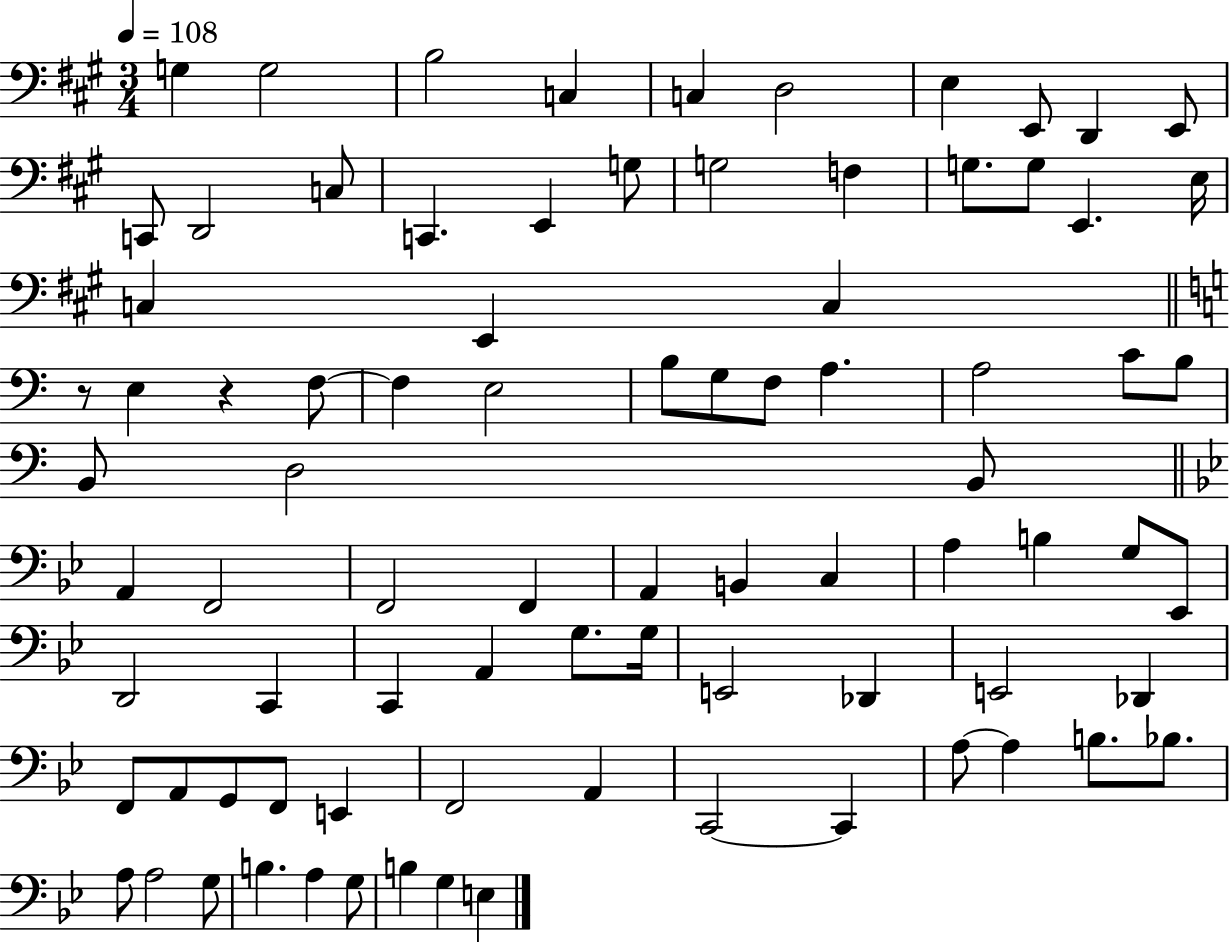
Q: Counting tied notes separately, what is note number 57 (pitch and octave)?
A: E2